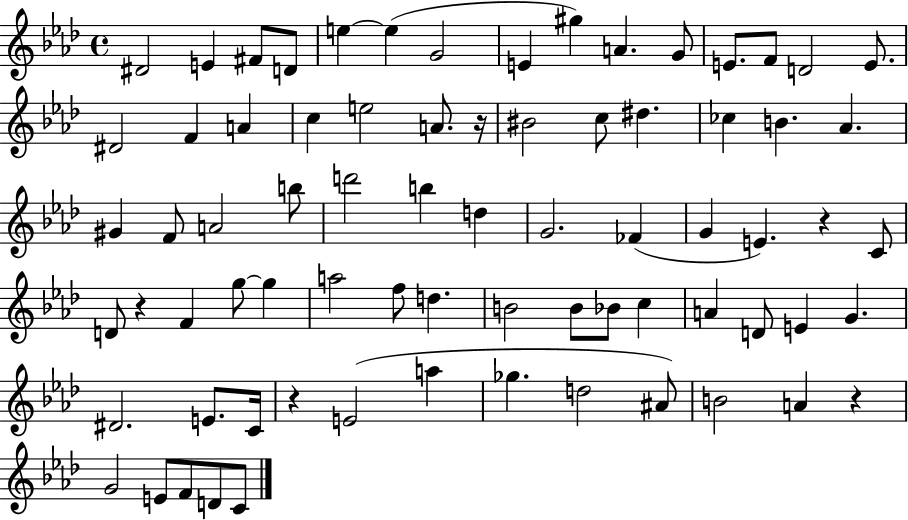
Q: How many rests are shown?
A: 5